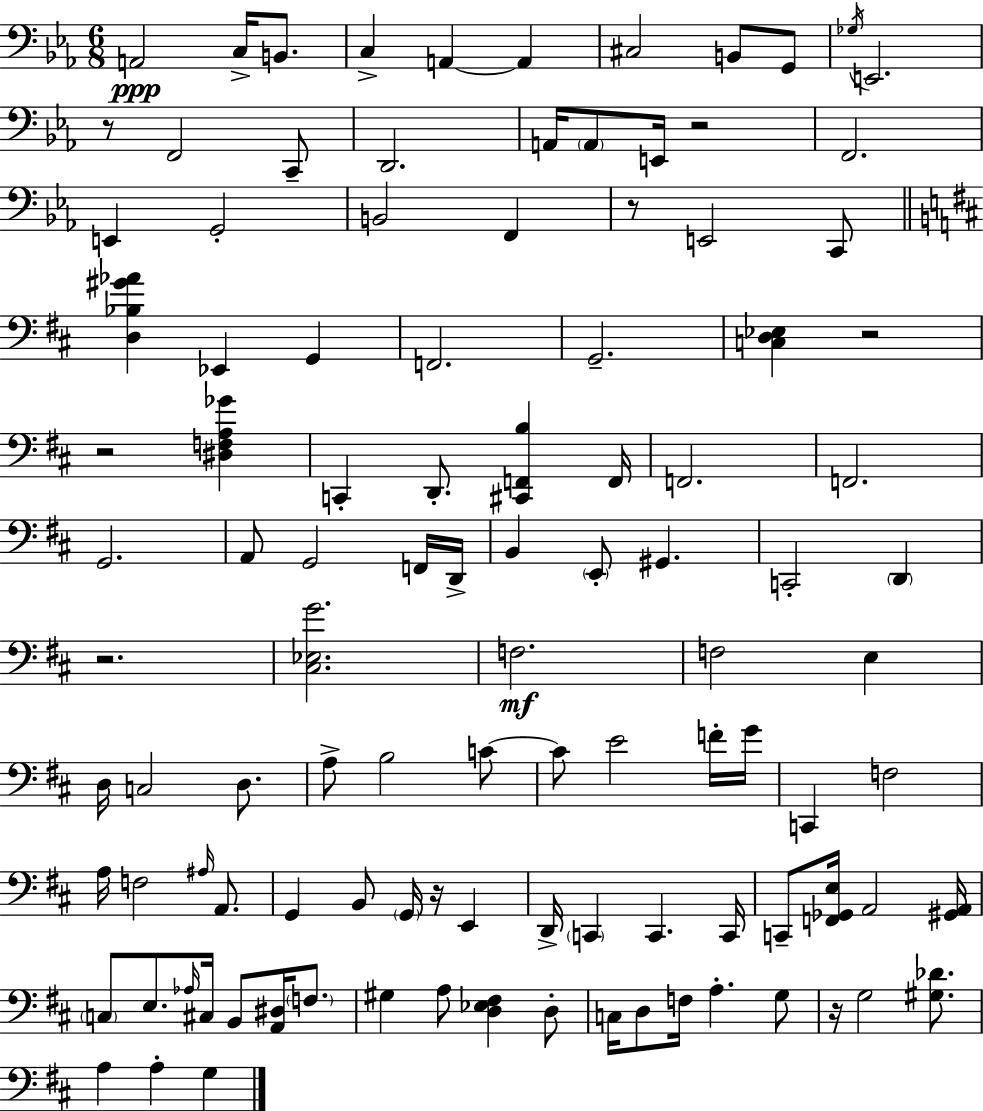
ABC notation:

X:1
T:
M:6/8
L:1/8
K:Cm clef=bass
!ppp!=A,,4 !accent!C,/2 =B,,3/2 | !accent!C,2 =A,,2- =A,,2 | ^C,4 =B,, G,, | {/_G,/2} =E,,6 |
z F,,4 !tenuto!C,, | D,,6 | =A,,/2 =A,, =E,,/2 z4 | F,,6 |
=E,,2 .G,,4 | =B,,4 F,,2 | z =E,,4 C,, ||
K:D clef=bass
[D,_B,^G_A]2 _E,,2 =G,,2 | =F,,6 | !tenuto!G,,6 | [=C,D,_E,]2 z4 |
z4 [^D,=F,A,_G]2 | .=C,,2 .D,,3/2 [^C,,=F,,B,]2 =F,,/2 | =F,,6 | =F,,6 |
G,,6 | A,, G,,4 =F,,/2 !accent!D,,/2 | B,,2 .E,, ^G,,3 | .=C,,4 D,,2 |
z6 | [C,_E,G]6 | !mf!=F,6 | =F,4 E,2 |
D,/2 =C,4 D,3/2 | !accent!A, B,4 =C- | =C E4 .=F/2 G/2 | =C,,2 =F,4 |
A,/2 =F,4 {^A,/2} =A,,3/2 | G,,2 B,, G,,/2 z/2 E,,2 | !accent!D,,/2 =C,,2 =C,,3 =C,,/2 | !tenuto!=C,, [=F,,_G,,E,]/2 A,,4 [^G,,A,,]/2 |
=C, E,3/2 {_A,/2} ^C,/2 B,, [=A,,^D,]/2 =F,3/2 | ^G,2 A, [D,_E,F,]2 .D, | =C,/2 D, =F,/2 .A,3 G, | z/2 G,4 [^G,_D]3/2 |
A,2 .A,2 G,2 |]